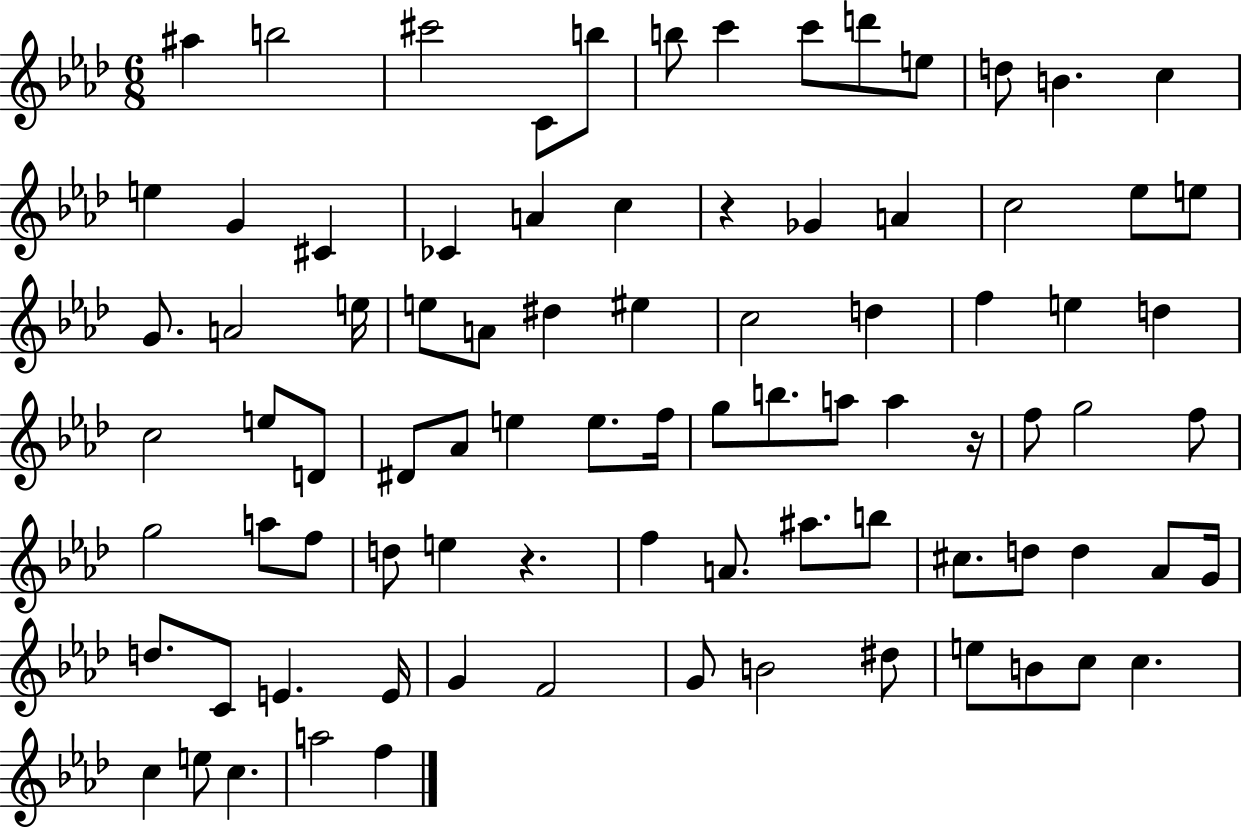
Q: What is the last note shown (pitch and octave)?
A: F5